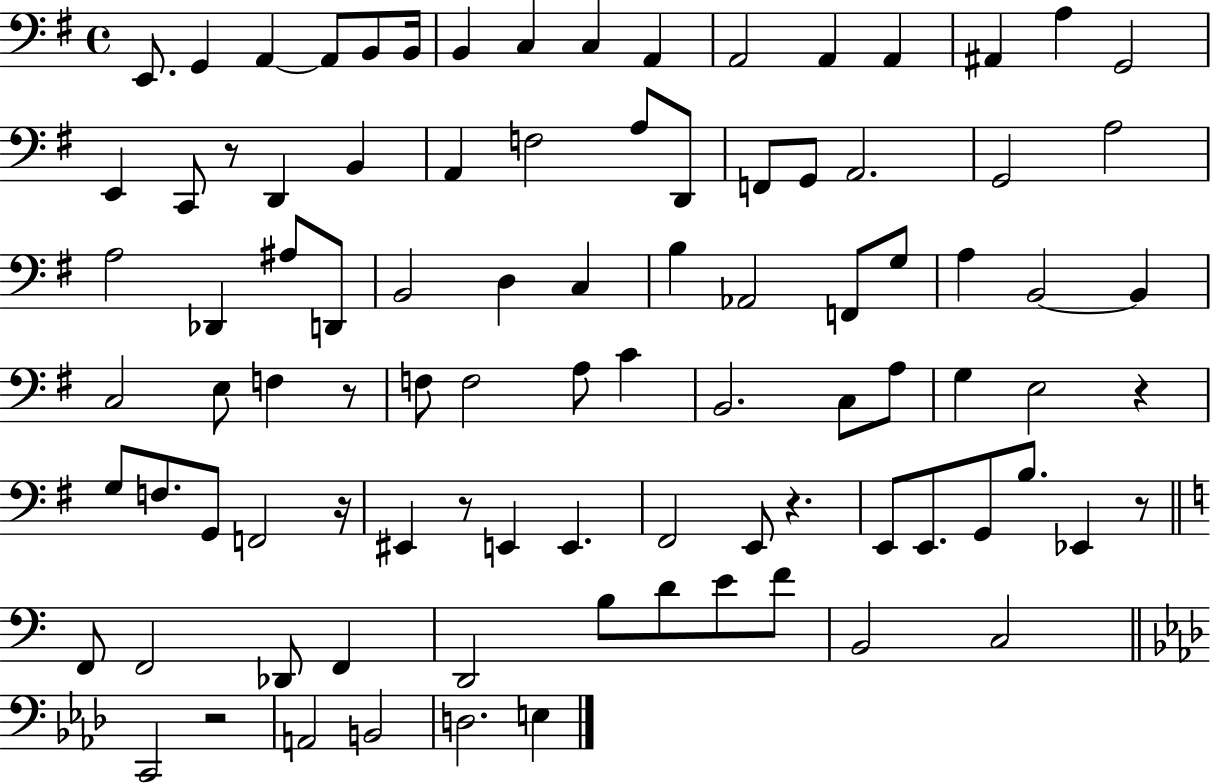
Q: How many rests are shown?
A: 8